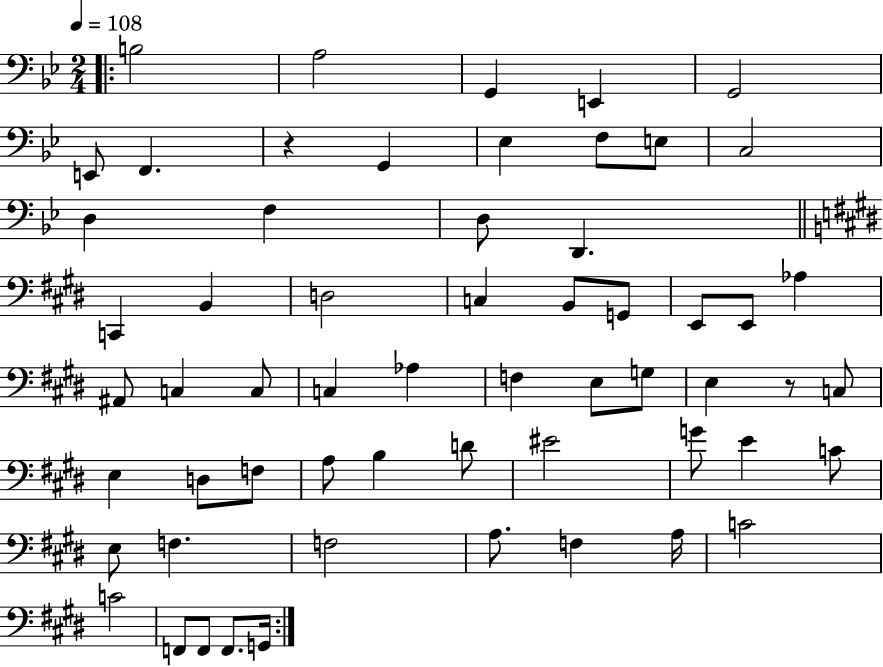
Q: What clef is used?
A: bass